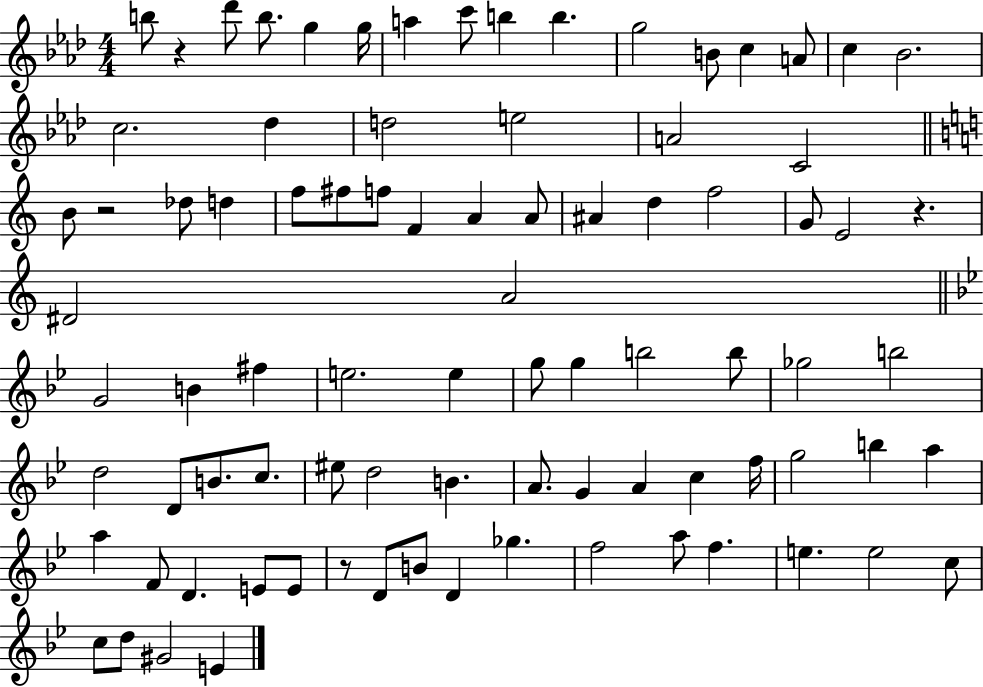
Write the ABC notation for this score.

X:1
T:
M:4/4
L:1/8
K:Ab
=b z2 d' =b3/2 g2 g/2 | =a2 c' =b2 =b3 | g4 =B c2 =A | c2 B6 |
c6 d2 | =d4 =e4 | =A4 C4 ||
K:C
B z4 _d =d2 | f ^f =f =F2 A2 A | ^A2 d2 f4 | G E4 z3 |
^D4 A4 ||
K:Bb
G4 =B2 ^f2 | =e6 =e2 | g g2 =b4 =b | _g4 =b4 |
d4 D =B3/2 c3/2 | ^e d4 =B3 | A3/2 G2 A2 c2 f/2 | g4 =b2 a2 |
a2 F D3 =E =E | z D =B D2 _g3 | f4 a f3 | =e3 =e4 c |
c d ^G4 =E2 |]